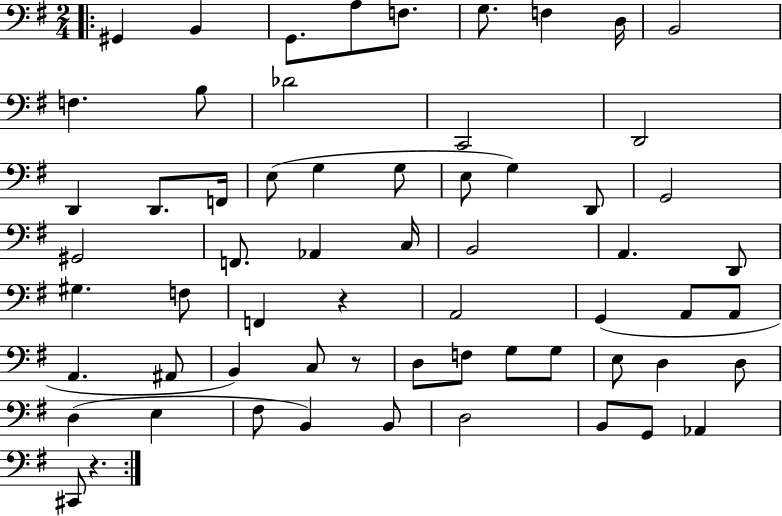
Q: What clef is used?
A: bass